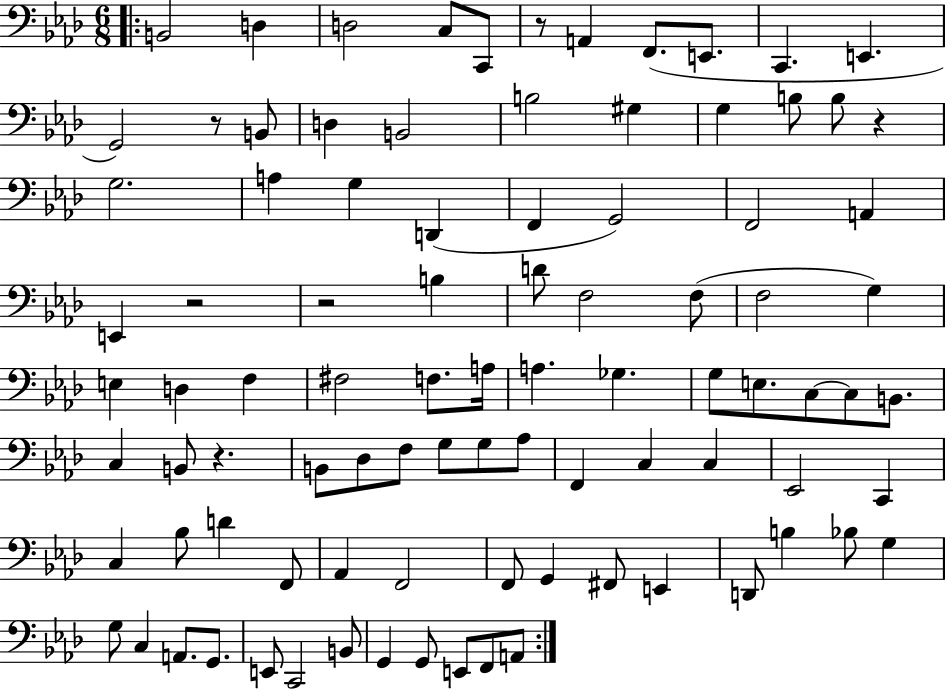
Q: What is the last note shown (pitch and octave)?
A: A2